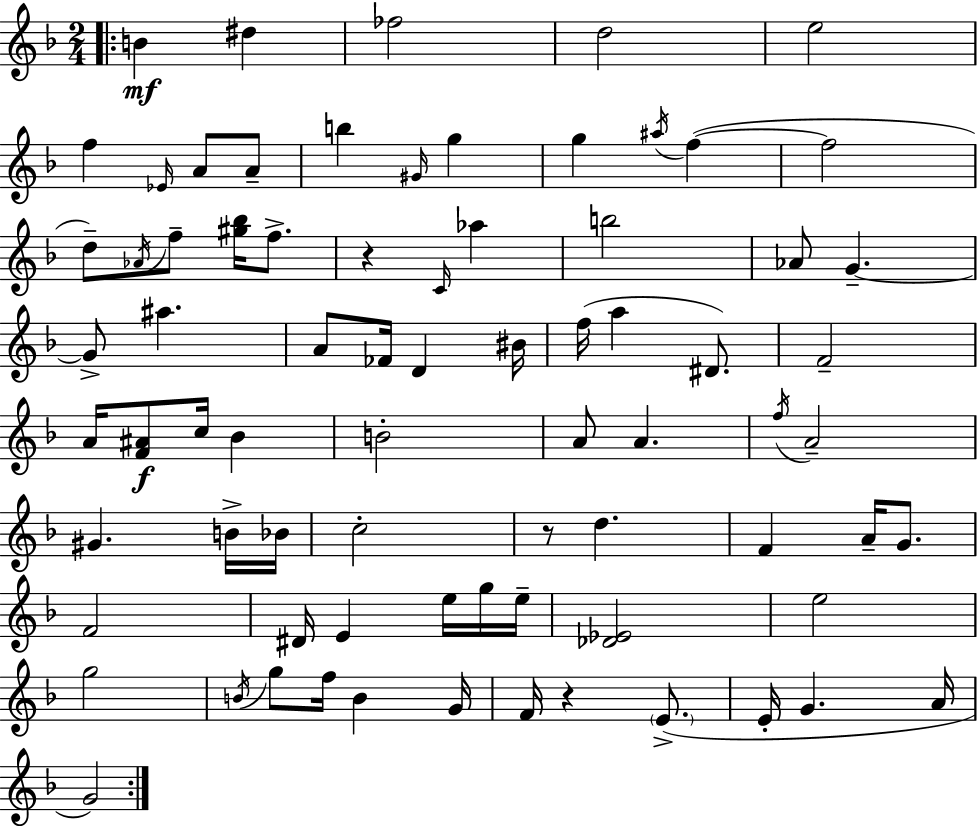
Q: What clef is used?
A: treble